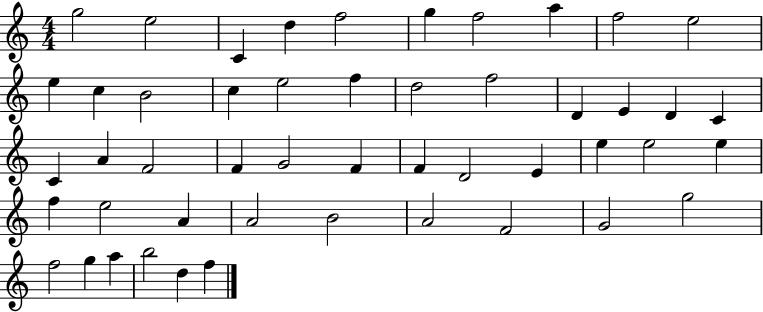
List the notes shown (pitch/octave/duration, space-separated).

G5/h E5/h C4/q D5/q F5/h G5/q F5/h A5/q F5/h E5/h E5/q C5/q B4/h C5/q E5/h F5/q D5/h F5/h D4/q E4/q D4/q C4/q C4/q A4/q F4/h F4/q G4/h F4/q F4/q D4/h E4/q E5/q E5/h E5/q F5/q E5/h A4/q A4/h B4/h A4/h F4/h G4/h G5/h F5/h G5/q A5/q B5/h D5/q F5/q